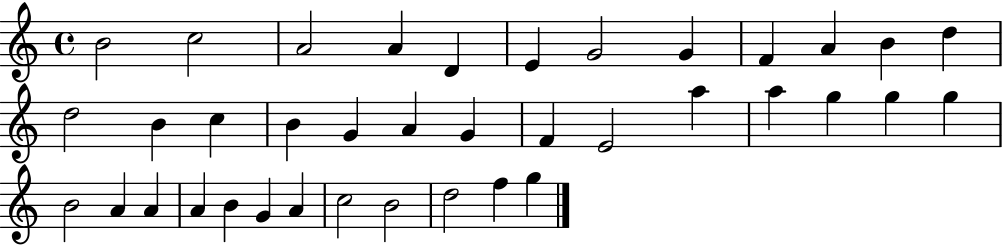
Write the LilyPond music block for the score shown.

{
  \clef treble
  \time 4/4
  \defaultTimeSignature
  \key c \major
  b'2 c''2 | a'2 a'4 d'4 | e'4 g'2 g'4 | f'4 a'4 b'4 d''4 | \break d''2 b'4 c''4 | b'4 g'4 a'4 g'4 | f'4 e'2 a''4 | a''4 g''4 g''4 g''4 | \break b'2 a'4 a'4 | a'4 b'4 g'4 a'4 | c''2 b'2 | d''2 f''4 g''4 | \break \bar "|."
}